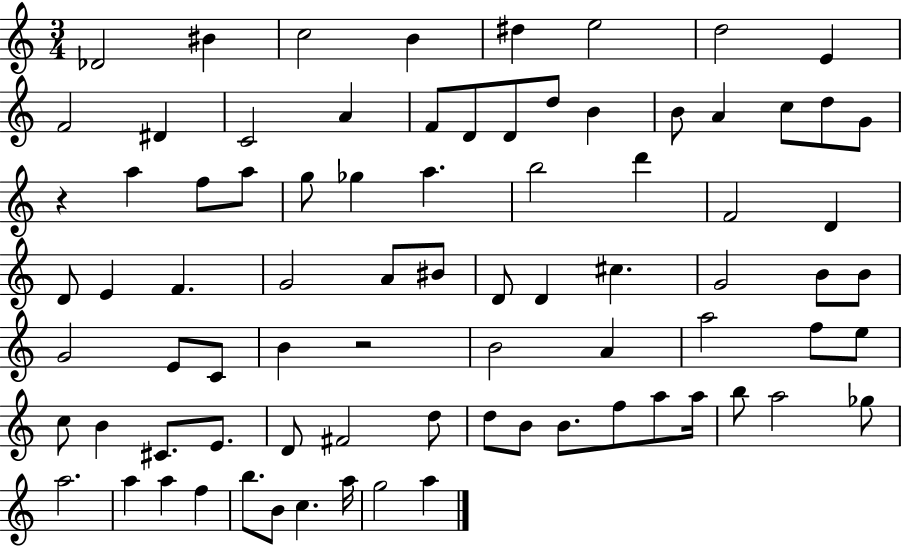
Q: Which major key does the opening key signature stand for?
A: C major